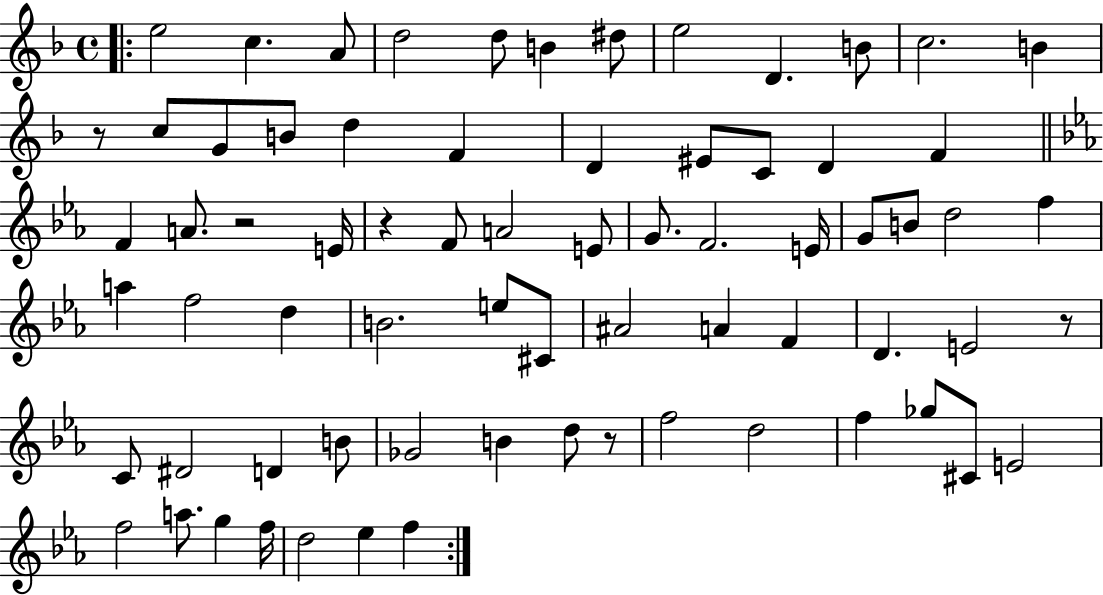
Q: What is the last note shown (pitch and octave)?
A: F5